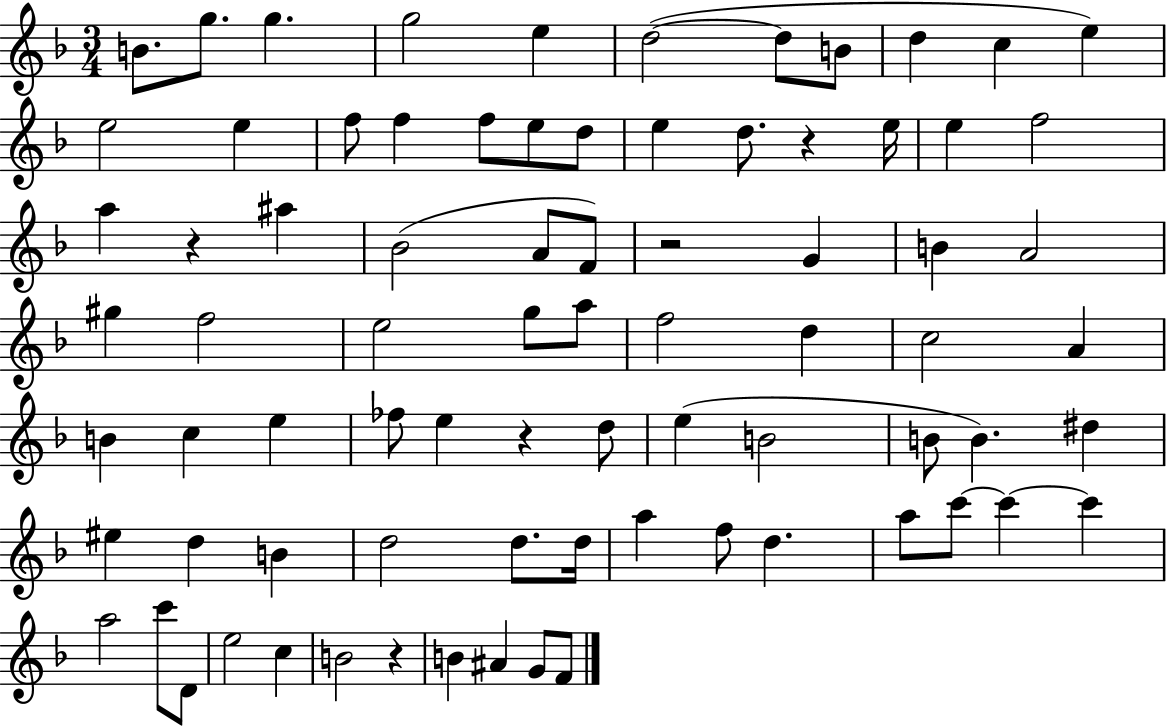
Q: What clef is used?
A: treble